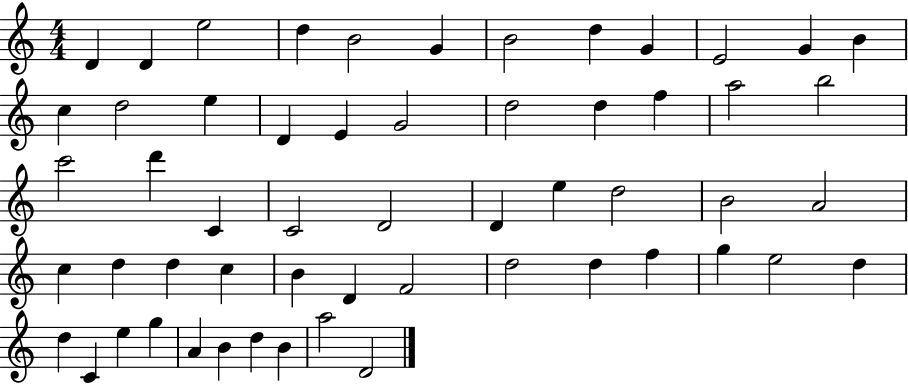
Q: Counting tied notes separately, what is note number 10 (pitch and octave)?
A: E4